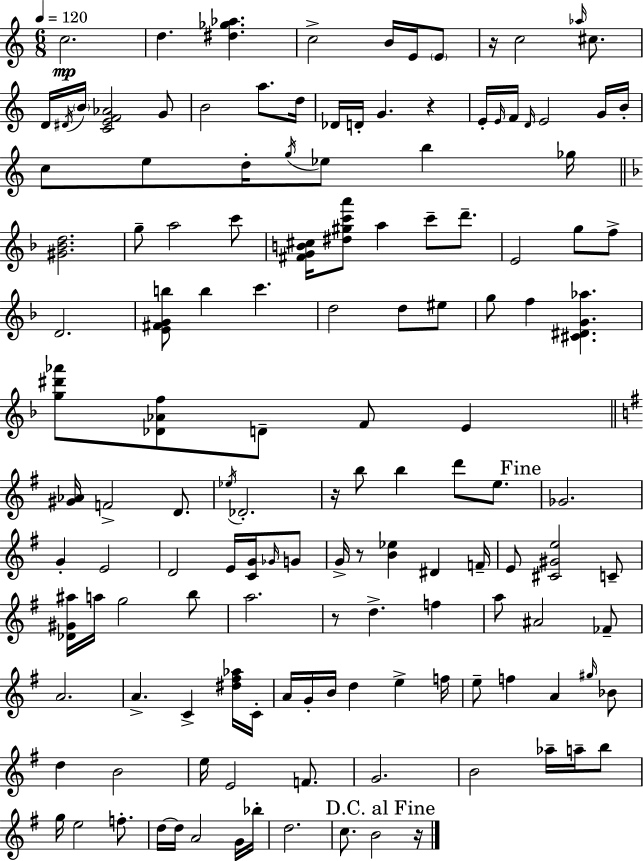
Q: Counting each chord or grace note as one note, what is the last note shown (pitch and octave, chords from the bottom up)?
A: B4